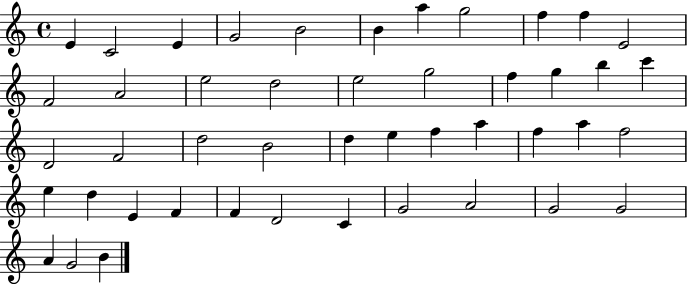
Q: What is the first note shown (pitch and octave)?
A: E4